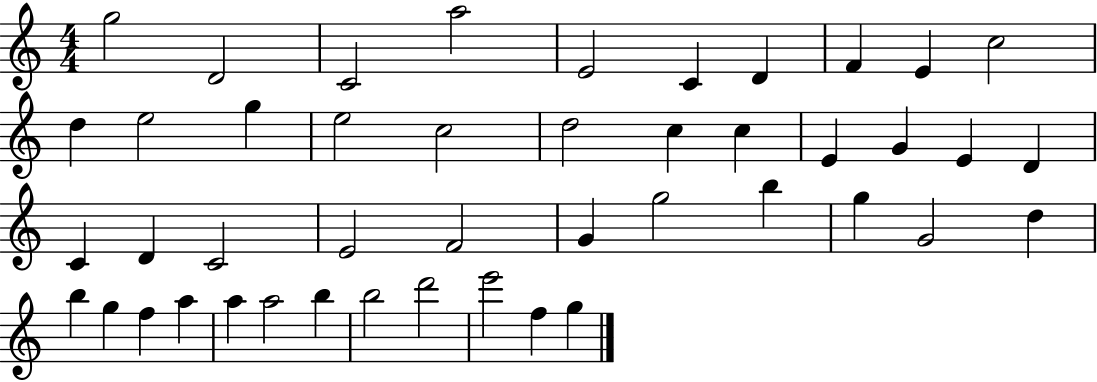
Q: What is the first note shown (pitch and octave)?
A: G5